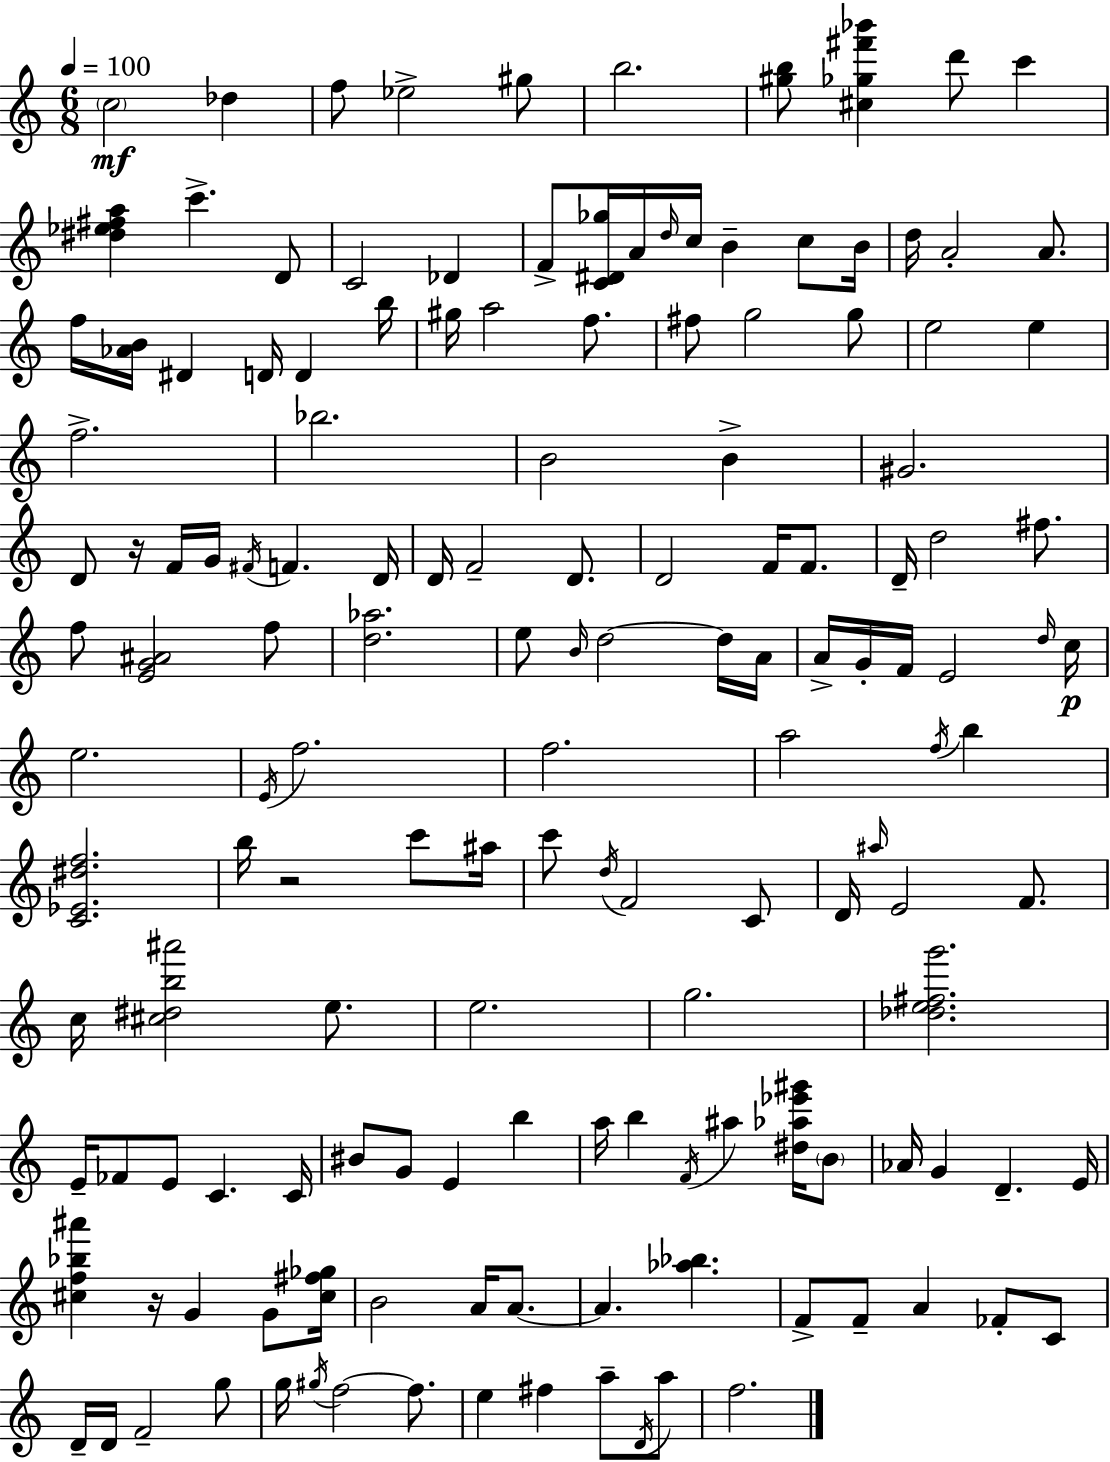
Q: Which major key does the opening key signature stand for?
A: C major